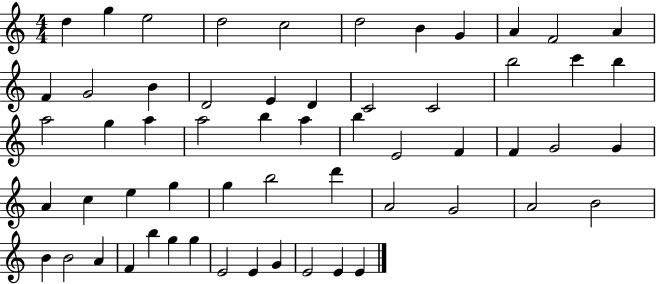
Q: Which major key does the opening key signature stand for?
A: C major